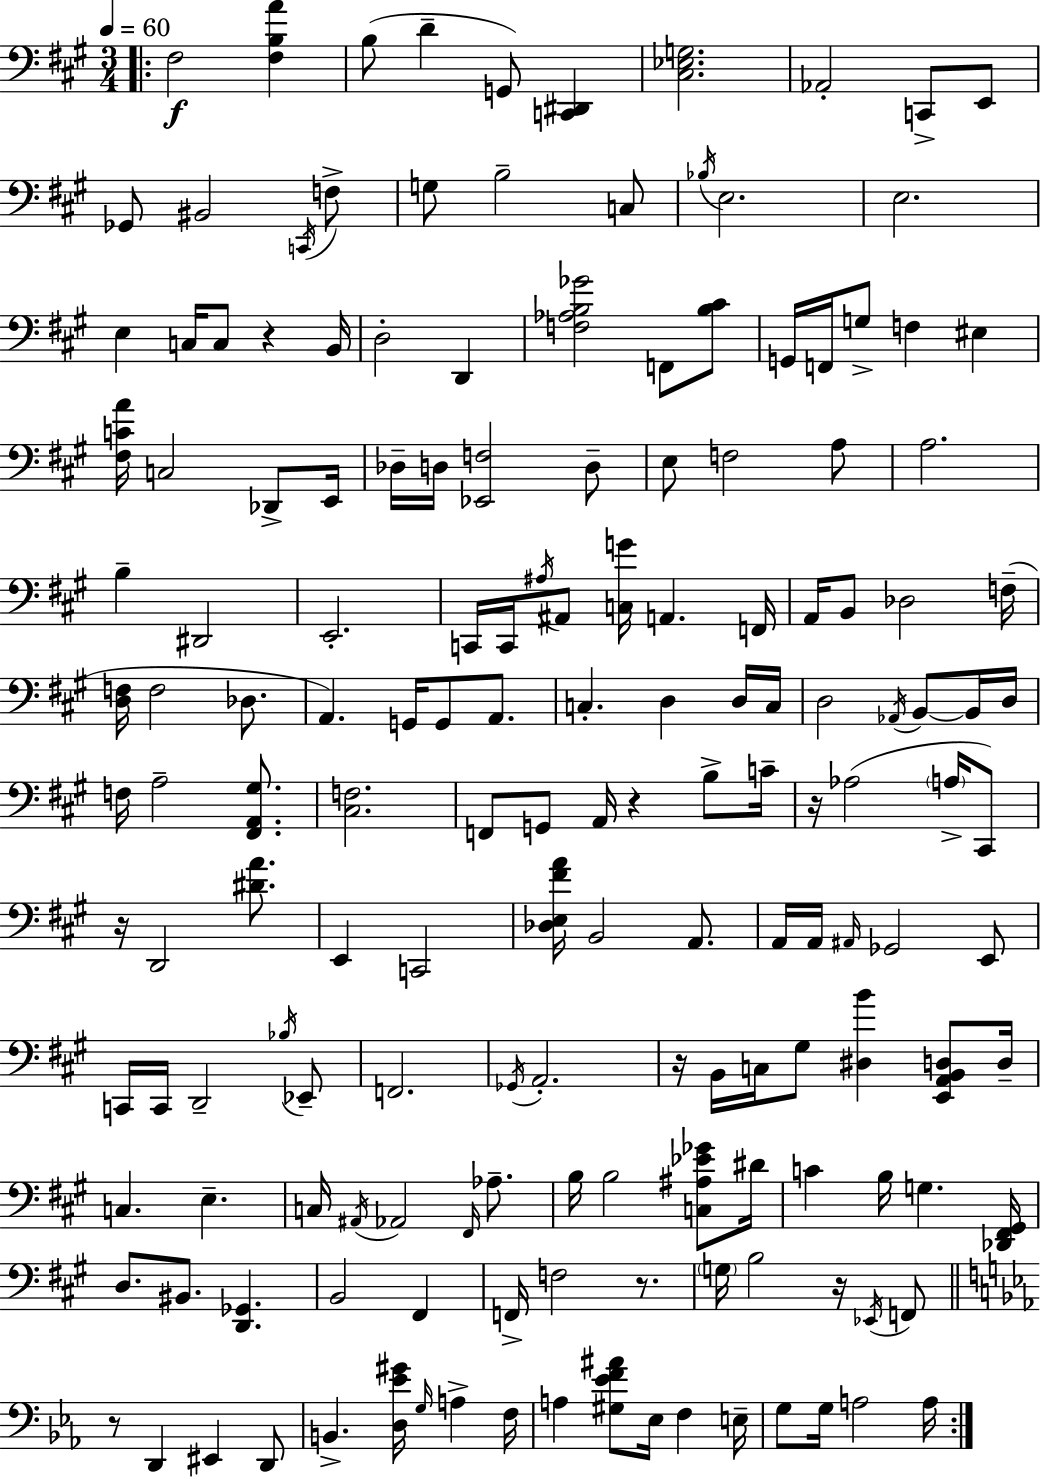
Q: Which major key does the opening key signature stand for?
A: A major